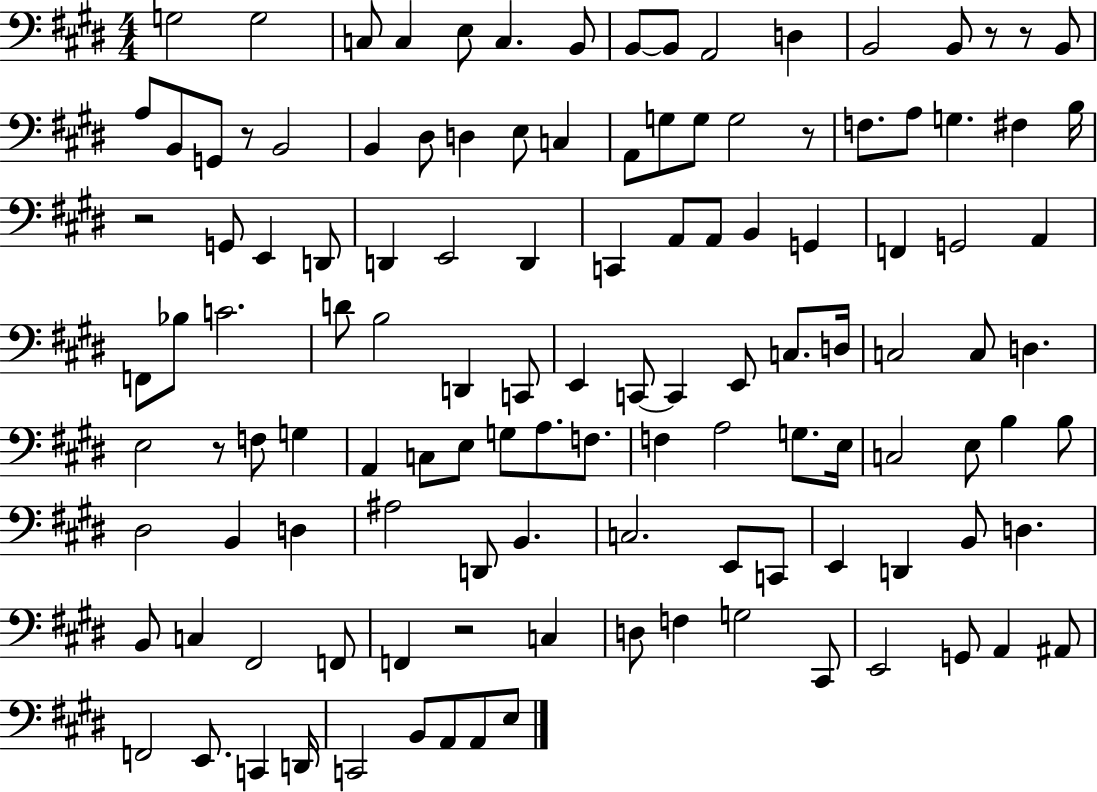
{
  \clef bass
  \numericTimeSignature
  \time 4/4
  \key e \major
  g2 g2 | c8 c4 e8 c4. b,8 | b,8~ b,8 a,2 d4 | b,2 b,8 r8 r8 b,8 | \break a8 b,8 g,8 r8 b,2 | b,4 dis8 d4 e8 c4 | a,8 g8 g8 g2 r8 | f8. a8 g4. fis4 b16 | \break r2 g,8 e,4 d,8 | d,4 e,2 d,4 | c,4 a,8 a,8 b,4 g,4 | f,4 g,2 a,4 | \break f,8 bes8 c'2. | d'8 b2 d,4 c,8 | e,4 c,8~ c,4 e,8 c8. d16 | c2 c8 d4. | \break e2 r8 f8 g4 | a,4 c8 e8 g8 a8. f8. | f4 a2 g8. e16 | c2 e8 b4 b8 | \break dis2 b,4 d4 | ais2 d,8 b,4. | c2. e,8 c,8 | e,4 d,4 b,8 d4. | \break b,8 c4 fis,2 f,8 | f,4 r2 c4 | d8 f4 g2 cis,8 | e,2 g,8 a,4 ais,8 | \break f,2 e,8. c,4 d,16 | c,2 b,8 a,8 a,8 e8 | \bar "|."
}